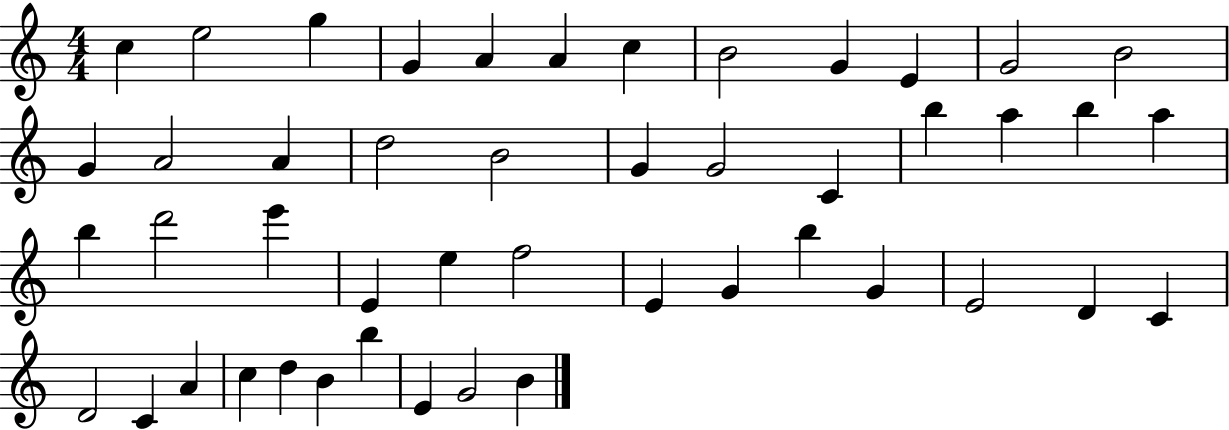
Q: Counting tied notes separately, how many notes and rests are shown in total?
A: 47